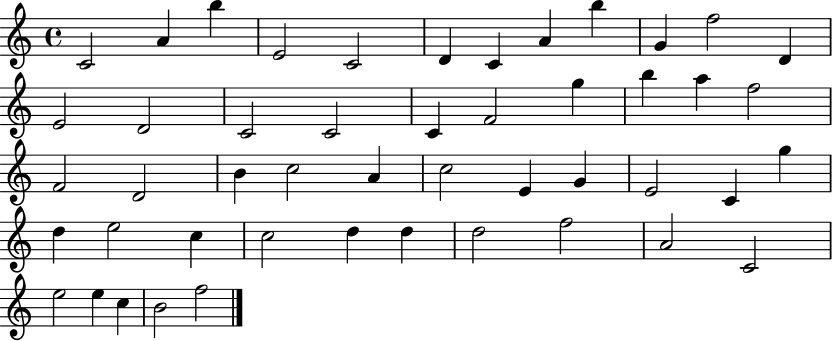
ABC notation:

X:1
T:
M:C
L:1/8
K:C
C4 A2 b2 | E4 C4 | D2 C2 A2 b2 | G2 f4 D2 |
E4 D4 | C4 C4 | C2 F4 g2 | b2 a2 f4 |
F4 D4 | B2 c4 A2 | c4 E2 G2 | E4 C2 g2 |
d2 e4 c2 | c4 d2 d2 | d4 f4 | A4 C4 |
e4 e2 c2 | B4 f4 |]